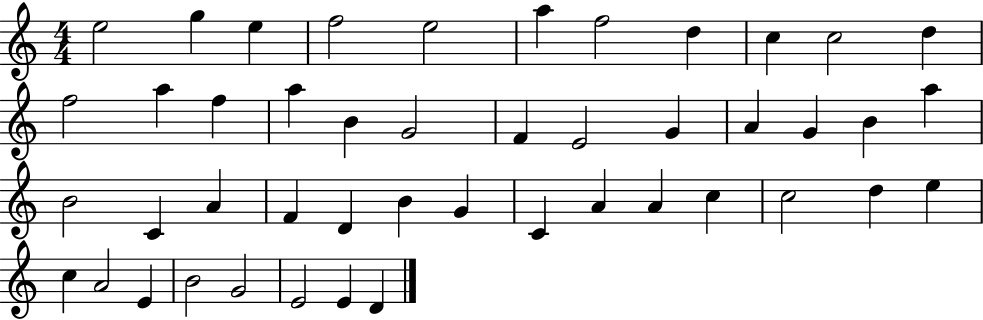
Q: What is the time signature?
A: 4/4